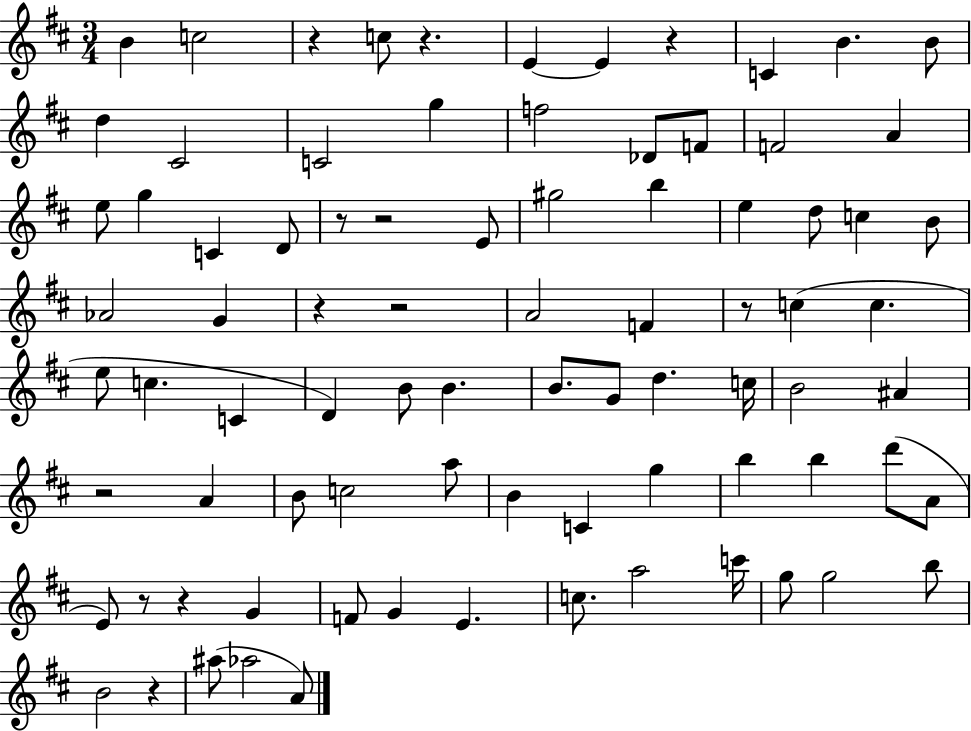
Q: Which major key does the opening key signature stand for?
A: D major